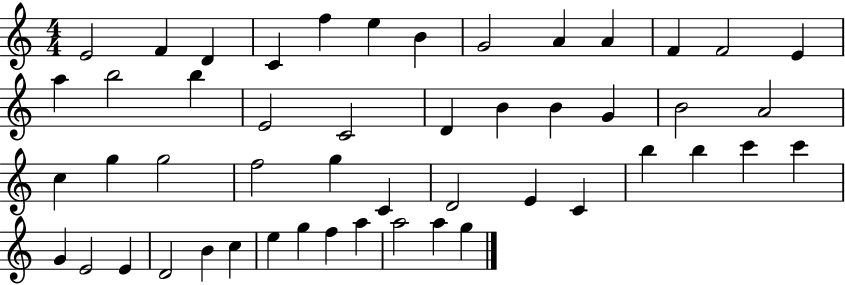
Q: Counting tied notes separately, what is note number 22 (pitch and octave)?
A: G4